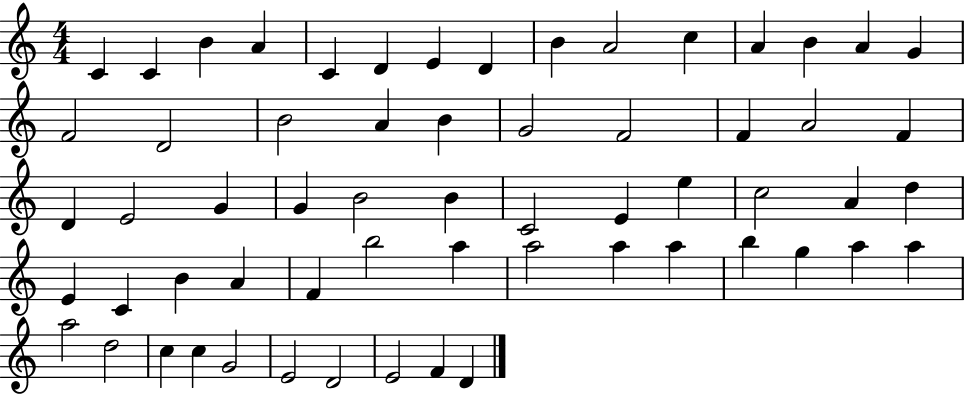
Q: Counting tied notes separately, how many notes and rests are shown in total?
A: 61